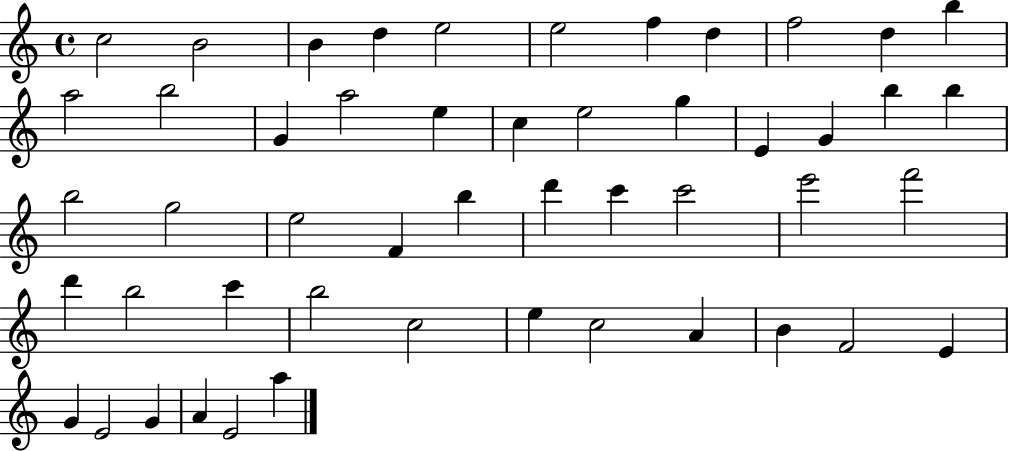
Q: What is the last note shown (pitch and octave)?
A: A5